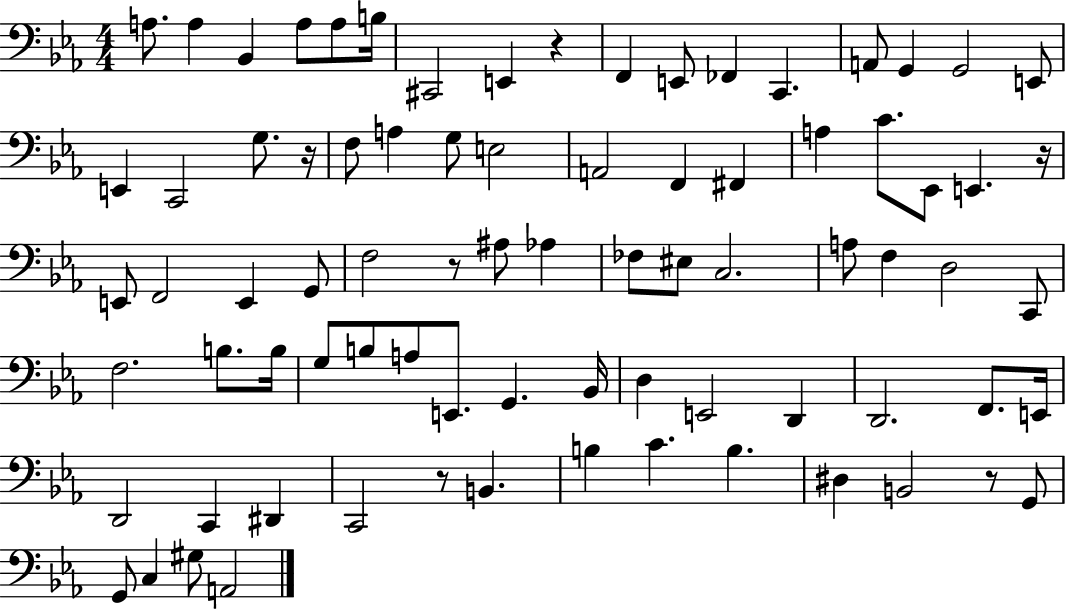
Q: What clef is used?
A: bass